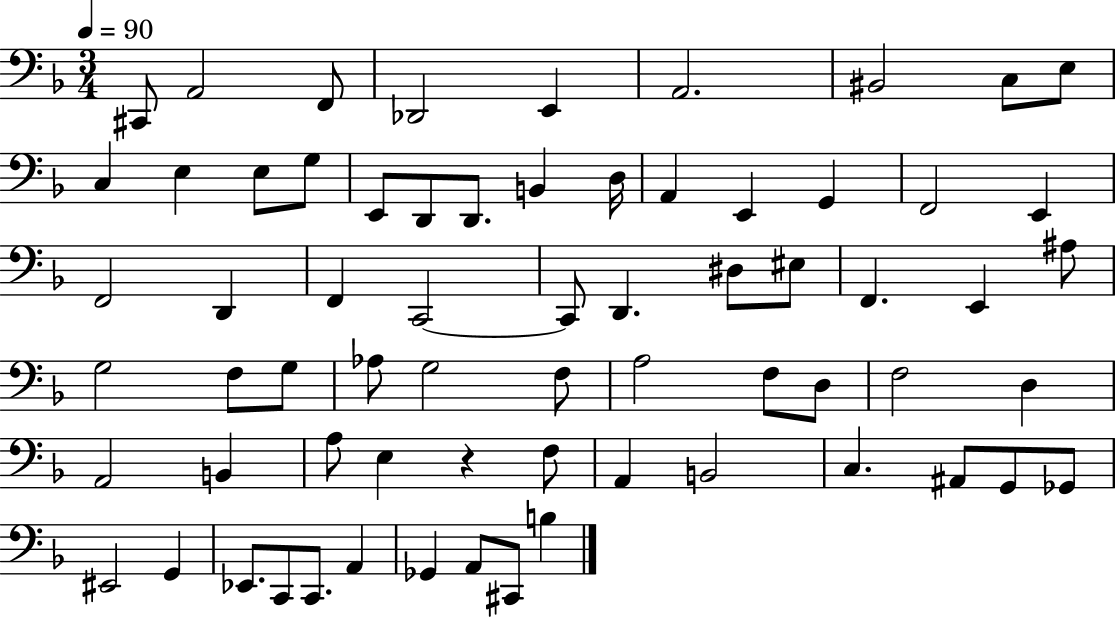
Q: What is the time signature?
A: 3/4